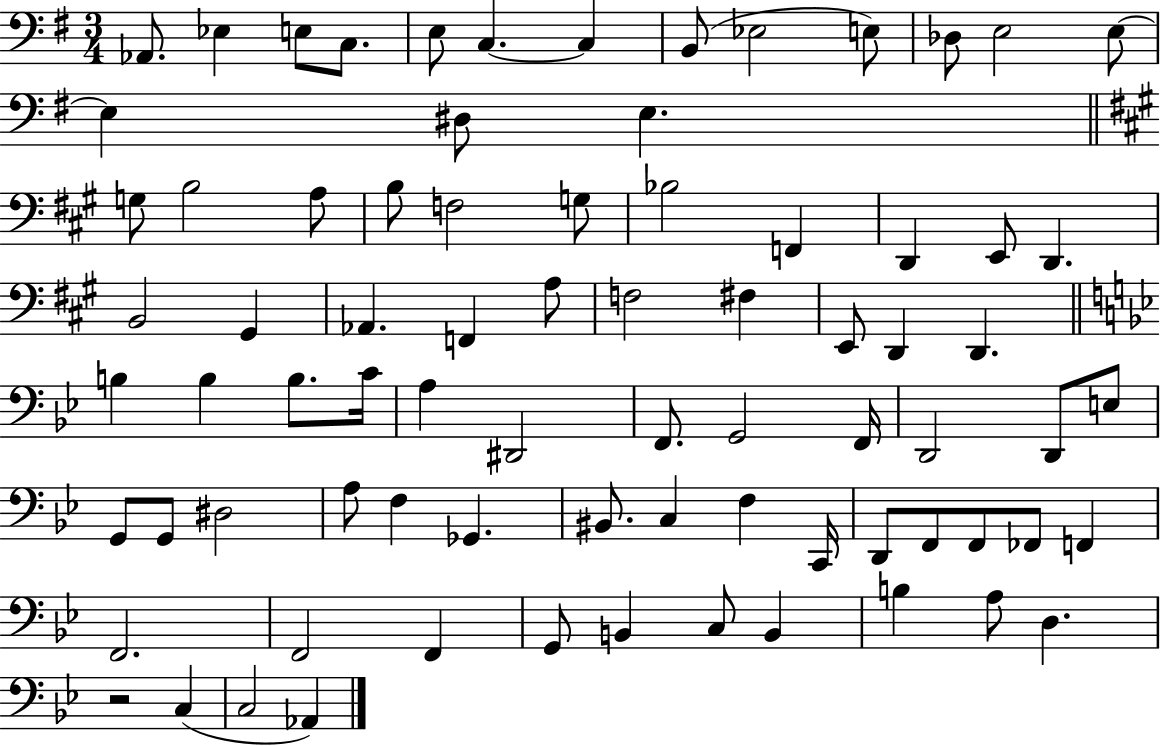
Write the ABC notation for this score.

X:1
T:
M:3/4
L:1/8
K:G clef=bass
_A,,3/2 _E,2 =E, C,3/2 | E, C,3- C,2 | (B,, _E,4 =E,) | _D, E,4 E,- |
E,2 ^D, E,3 ||
K:A clef=bass
=G, B,4 A, | B, =F,4 =G, | _B,4 =F,,2 | D,,2 E,, D,,3 |
B,,4 G,,2 | _A,,3 =F,,2 =A, | =F,4 ^F,2 | E,, D,,2 D,,3 ||
K:Bb clef=bass
=B,2 =B,2 =B,3/2 C/2 | A,2 ^D,,4 | F,,3/2 G,,4 F,,/2 | D,,4 D,, =E, |
G,, G,, ^D,4 | A, F,2 _G,,3 | ^B,,3/2 C,2 F,2 C,,/2 | D,, F,, F,, _F,, =F,,2 |
F,,6 | F,,4 F,,2 | G,, =B,,2 C, =B,,2 | =B,2 A, D,3 |
z4 (C,2 | C,4 _A,,2) |]